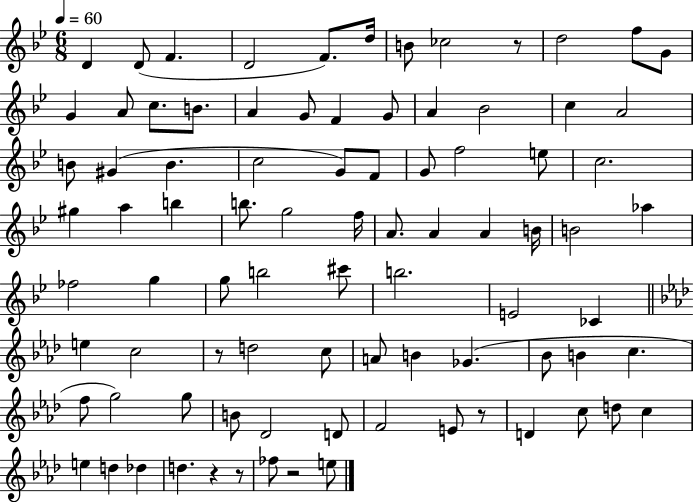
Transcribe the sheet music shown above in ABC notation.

X:1
T:
M:6/8
L:1/8
Q:1/4=60
K:Bb
D2 (D F3 | D4 F3/2) d/2 | =B _c4 z | d4 f G |
G2 A c3/2 =B3/2 | A2 G F2 G | A2 B4 | c2 A4 |
=B (^G2 =B3 | c4 G) F | G f4 =e | c6 |
^g2 a2 =b2 | =b3/2 g4 f/2 | A3/2 A2 A2 =B/2 | =B4 _a2 |
_f4 g2 | g =b4 ^c' | =b6 | =E4 _C2 ||
K:Ab
=e2 c4 | z =d4 c | =A =B2 (_G3 | B =B2 c3 |
f g4) g | =B D4 =D | F4 =E z | =D2 c =d c2 |
=e2 =d2 _d2 | =d3 z2 z | _f z4 =e |]